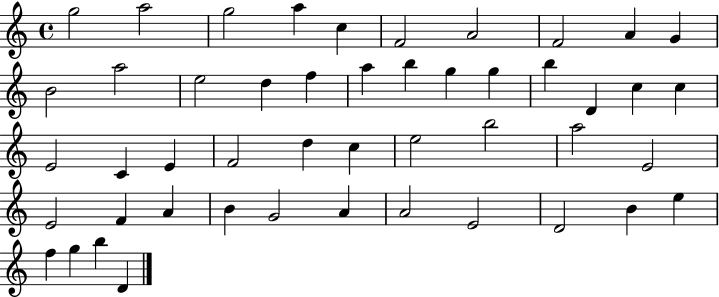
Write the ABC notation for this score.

X:1
T:
M:C
L:1/8
K:C
g4 a4 | g4 a2 c2 | F4 A4 | F4 A2 G2 |
B4 a4 | e4 d2 f2 | a2 b2 g2 g2 | b2 D2 c2 c2 |
E4 C2 E2 | F4 d2 c2 | e4 b4 | a4 E4 |
E4 F2 A2 | B2 G4 A2 | A4 E4 | D4 B2 e2 |
f2 g2 b2 D2 |]